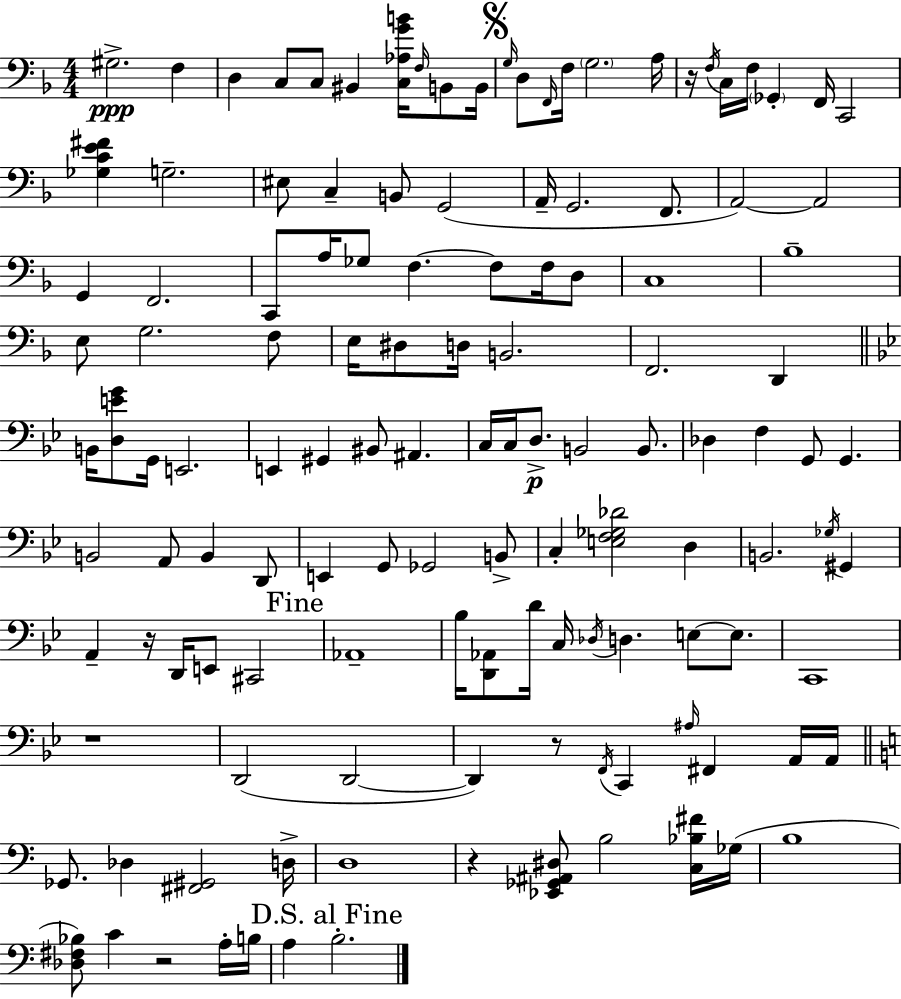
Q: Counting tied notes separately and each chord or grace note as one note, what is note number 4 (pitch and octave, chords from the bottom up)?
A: C3